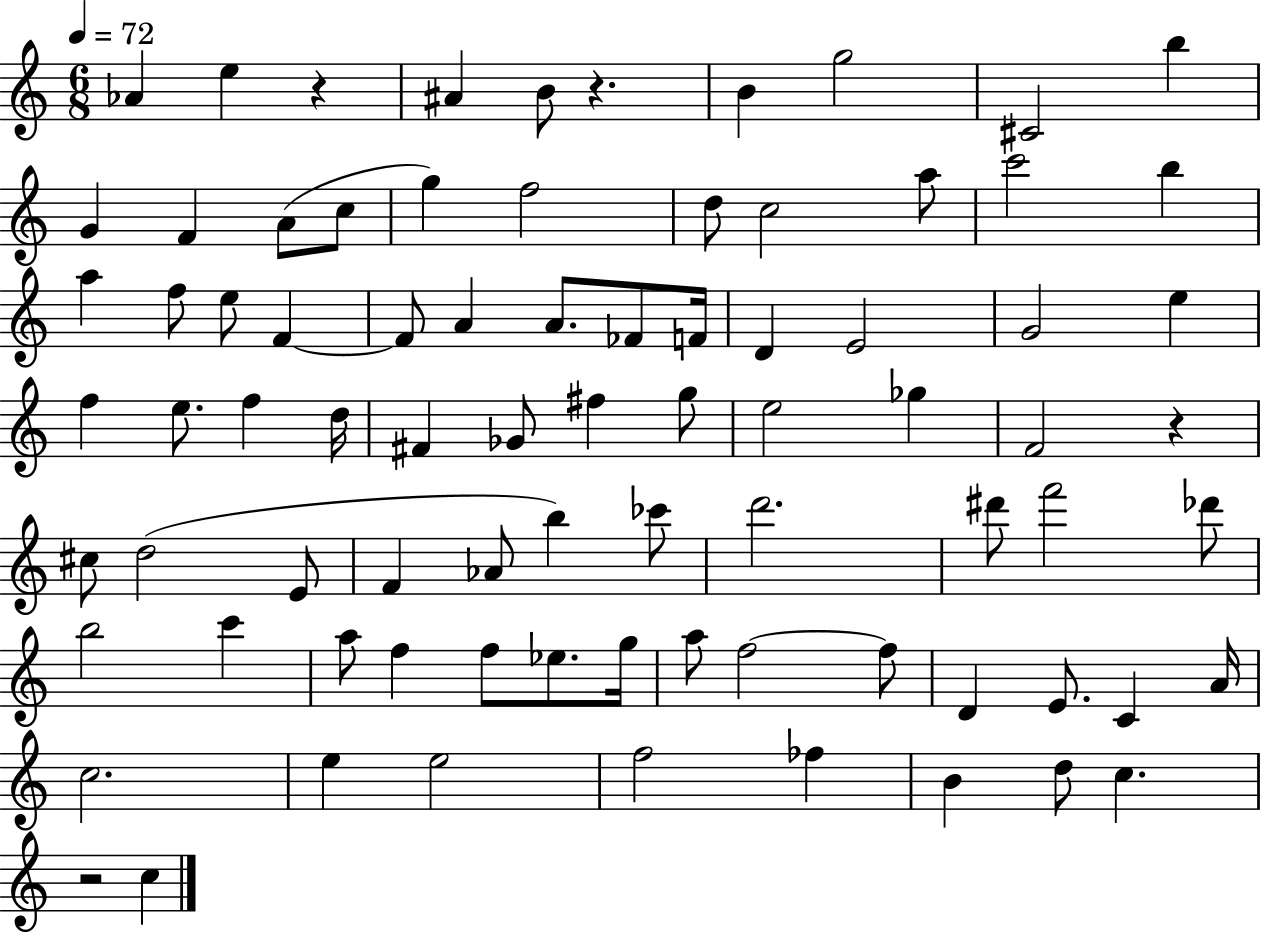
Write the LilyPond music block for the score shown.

{
  \clef treble
  \numericTimeSignature
  \time 6/8
  \key c \major
  \tempo 4 = 72
  aes'4 e''4 r4 | ais'4 b'8 r4. | b'4 g''2 | cis'2 b''4 | \break g'4 f'4 a'8( c''8 | g''4) f''2 | d''8 c''2 a''8 | c'''2 b''4 | \break a''4 f''8 e''8 f'4~ | f'8 a'4 a'8. fes'8 f'16 | d'4 e'2 | g'2 e''4 | \break f''4 e''8. f''4 d''16 | fis'4 ges'8 fis''4 g''8 | e''2 ges''4 | f'2 r4 | \break cis''8 d''2( e'8 | f'4 aes'8 b''4) ces'''8 | d'''2. | dis'''8 f'''2 des'''8 | \break b''2 c'''4 | a''8 f''4 f''8 ees''8. g''16 | a''8 f''2~ f''8 | d'4 e'8. c'4 a'16 | \break c''2. | e''4 e''2 | f''2 fes''4 | b'4 d''8 c''4. | \break r2 c''4 | \bar "|."
}